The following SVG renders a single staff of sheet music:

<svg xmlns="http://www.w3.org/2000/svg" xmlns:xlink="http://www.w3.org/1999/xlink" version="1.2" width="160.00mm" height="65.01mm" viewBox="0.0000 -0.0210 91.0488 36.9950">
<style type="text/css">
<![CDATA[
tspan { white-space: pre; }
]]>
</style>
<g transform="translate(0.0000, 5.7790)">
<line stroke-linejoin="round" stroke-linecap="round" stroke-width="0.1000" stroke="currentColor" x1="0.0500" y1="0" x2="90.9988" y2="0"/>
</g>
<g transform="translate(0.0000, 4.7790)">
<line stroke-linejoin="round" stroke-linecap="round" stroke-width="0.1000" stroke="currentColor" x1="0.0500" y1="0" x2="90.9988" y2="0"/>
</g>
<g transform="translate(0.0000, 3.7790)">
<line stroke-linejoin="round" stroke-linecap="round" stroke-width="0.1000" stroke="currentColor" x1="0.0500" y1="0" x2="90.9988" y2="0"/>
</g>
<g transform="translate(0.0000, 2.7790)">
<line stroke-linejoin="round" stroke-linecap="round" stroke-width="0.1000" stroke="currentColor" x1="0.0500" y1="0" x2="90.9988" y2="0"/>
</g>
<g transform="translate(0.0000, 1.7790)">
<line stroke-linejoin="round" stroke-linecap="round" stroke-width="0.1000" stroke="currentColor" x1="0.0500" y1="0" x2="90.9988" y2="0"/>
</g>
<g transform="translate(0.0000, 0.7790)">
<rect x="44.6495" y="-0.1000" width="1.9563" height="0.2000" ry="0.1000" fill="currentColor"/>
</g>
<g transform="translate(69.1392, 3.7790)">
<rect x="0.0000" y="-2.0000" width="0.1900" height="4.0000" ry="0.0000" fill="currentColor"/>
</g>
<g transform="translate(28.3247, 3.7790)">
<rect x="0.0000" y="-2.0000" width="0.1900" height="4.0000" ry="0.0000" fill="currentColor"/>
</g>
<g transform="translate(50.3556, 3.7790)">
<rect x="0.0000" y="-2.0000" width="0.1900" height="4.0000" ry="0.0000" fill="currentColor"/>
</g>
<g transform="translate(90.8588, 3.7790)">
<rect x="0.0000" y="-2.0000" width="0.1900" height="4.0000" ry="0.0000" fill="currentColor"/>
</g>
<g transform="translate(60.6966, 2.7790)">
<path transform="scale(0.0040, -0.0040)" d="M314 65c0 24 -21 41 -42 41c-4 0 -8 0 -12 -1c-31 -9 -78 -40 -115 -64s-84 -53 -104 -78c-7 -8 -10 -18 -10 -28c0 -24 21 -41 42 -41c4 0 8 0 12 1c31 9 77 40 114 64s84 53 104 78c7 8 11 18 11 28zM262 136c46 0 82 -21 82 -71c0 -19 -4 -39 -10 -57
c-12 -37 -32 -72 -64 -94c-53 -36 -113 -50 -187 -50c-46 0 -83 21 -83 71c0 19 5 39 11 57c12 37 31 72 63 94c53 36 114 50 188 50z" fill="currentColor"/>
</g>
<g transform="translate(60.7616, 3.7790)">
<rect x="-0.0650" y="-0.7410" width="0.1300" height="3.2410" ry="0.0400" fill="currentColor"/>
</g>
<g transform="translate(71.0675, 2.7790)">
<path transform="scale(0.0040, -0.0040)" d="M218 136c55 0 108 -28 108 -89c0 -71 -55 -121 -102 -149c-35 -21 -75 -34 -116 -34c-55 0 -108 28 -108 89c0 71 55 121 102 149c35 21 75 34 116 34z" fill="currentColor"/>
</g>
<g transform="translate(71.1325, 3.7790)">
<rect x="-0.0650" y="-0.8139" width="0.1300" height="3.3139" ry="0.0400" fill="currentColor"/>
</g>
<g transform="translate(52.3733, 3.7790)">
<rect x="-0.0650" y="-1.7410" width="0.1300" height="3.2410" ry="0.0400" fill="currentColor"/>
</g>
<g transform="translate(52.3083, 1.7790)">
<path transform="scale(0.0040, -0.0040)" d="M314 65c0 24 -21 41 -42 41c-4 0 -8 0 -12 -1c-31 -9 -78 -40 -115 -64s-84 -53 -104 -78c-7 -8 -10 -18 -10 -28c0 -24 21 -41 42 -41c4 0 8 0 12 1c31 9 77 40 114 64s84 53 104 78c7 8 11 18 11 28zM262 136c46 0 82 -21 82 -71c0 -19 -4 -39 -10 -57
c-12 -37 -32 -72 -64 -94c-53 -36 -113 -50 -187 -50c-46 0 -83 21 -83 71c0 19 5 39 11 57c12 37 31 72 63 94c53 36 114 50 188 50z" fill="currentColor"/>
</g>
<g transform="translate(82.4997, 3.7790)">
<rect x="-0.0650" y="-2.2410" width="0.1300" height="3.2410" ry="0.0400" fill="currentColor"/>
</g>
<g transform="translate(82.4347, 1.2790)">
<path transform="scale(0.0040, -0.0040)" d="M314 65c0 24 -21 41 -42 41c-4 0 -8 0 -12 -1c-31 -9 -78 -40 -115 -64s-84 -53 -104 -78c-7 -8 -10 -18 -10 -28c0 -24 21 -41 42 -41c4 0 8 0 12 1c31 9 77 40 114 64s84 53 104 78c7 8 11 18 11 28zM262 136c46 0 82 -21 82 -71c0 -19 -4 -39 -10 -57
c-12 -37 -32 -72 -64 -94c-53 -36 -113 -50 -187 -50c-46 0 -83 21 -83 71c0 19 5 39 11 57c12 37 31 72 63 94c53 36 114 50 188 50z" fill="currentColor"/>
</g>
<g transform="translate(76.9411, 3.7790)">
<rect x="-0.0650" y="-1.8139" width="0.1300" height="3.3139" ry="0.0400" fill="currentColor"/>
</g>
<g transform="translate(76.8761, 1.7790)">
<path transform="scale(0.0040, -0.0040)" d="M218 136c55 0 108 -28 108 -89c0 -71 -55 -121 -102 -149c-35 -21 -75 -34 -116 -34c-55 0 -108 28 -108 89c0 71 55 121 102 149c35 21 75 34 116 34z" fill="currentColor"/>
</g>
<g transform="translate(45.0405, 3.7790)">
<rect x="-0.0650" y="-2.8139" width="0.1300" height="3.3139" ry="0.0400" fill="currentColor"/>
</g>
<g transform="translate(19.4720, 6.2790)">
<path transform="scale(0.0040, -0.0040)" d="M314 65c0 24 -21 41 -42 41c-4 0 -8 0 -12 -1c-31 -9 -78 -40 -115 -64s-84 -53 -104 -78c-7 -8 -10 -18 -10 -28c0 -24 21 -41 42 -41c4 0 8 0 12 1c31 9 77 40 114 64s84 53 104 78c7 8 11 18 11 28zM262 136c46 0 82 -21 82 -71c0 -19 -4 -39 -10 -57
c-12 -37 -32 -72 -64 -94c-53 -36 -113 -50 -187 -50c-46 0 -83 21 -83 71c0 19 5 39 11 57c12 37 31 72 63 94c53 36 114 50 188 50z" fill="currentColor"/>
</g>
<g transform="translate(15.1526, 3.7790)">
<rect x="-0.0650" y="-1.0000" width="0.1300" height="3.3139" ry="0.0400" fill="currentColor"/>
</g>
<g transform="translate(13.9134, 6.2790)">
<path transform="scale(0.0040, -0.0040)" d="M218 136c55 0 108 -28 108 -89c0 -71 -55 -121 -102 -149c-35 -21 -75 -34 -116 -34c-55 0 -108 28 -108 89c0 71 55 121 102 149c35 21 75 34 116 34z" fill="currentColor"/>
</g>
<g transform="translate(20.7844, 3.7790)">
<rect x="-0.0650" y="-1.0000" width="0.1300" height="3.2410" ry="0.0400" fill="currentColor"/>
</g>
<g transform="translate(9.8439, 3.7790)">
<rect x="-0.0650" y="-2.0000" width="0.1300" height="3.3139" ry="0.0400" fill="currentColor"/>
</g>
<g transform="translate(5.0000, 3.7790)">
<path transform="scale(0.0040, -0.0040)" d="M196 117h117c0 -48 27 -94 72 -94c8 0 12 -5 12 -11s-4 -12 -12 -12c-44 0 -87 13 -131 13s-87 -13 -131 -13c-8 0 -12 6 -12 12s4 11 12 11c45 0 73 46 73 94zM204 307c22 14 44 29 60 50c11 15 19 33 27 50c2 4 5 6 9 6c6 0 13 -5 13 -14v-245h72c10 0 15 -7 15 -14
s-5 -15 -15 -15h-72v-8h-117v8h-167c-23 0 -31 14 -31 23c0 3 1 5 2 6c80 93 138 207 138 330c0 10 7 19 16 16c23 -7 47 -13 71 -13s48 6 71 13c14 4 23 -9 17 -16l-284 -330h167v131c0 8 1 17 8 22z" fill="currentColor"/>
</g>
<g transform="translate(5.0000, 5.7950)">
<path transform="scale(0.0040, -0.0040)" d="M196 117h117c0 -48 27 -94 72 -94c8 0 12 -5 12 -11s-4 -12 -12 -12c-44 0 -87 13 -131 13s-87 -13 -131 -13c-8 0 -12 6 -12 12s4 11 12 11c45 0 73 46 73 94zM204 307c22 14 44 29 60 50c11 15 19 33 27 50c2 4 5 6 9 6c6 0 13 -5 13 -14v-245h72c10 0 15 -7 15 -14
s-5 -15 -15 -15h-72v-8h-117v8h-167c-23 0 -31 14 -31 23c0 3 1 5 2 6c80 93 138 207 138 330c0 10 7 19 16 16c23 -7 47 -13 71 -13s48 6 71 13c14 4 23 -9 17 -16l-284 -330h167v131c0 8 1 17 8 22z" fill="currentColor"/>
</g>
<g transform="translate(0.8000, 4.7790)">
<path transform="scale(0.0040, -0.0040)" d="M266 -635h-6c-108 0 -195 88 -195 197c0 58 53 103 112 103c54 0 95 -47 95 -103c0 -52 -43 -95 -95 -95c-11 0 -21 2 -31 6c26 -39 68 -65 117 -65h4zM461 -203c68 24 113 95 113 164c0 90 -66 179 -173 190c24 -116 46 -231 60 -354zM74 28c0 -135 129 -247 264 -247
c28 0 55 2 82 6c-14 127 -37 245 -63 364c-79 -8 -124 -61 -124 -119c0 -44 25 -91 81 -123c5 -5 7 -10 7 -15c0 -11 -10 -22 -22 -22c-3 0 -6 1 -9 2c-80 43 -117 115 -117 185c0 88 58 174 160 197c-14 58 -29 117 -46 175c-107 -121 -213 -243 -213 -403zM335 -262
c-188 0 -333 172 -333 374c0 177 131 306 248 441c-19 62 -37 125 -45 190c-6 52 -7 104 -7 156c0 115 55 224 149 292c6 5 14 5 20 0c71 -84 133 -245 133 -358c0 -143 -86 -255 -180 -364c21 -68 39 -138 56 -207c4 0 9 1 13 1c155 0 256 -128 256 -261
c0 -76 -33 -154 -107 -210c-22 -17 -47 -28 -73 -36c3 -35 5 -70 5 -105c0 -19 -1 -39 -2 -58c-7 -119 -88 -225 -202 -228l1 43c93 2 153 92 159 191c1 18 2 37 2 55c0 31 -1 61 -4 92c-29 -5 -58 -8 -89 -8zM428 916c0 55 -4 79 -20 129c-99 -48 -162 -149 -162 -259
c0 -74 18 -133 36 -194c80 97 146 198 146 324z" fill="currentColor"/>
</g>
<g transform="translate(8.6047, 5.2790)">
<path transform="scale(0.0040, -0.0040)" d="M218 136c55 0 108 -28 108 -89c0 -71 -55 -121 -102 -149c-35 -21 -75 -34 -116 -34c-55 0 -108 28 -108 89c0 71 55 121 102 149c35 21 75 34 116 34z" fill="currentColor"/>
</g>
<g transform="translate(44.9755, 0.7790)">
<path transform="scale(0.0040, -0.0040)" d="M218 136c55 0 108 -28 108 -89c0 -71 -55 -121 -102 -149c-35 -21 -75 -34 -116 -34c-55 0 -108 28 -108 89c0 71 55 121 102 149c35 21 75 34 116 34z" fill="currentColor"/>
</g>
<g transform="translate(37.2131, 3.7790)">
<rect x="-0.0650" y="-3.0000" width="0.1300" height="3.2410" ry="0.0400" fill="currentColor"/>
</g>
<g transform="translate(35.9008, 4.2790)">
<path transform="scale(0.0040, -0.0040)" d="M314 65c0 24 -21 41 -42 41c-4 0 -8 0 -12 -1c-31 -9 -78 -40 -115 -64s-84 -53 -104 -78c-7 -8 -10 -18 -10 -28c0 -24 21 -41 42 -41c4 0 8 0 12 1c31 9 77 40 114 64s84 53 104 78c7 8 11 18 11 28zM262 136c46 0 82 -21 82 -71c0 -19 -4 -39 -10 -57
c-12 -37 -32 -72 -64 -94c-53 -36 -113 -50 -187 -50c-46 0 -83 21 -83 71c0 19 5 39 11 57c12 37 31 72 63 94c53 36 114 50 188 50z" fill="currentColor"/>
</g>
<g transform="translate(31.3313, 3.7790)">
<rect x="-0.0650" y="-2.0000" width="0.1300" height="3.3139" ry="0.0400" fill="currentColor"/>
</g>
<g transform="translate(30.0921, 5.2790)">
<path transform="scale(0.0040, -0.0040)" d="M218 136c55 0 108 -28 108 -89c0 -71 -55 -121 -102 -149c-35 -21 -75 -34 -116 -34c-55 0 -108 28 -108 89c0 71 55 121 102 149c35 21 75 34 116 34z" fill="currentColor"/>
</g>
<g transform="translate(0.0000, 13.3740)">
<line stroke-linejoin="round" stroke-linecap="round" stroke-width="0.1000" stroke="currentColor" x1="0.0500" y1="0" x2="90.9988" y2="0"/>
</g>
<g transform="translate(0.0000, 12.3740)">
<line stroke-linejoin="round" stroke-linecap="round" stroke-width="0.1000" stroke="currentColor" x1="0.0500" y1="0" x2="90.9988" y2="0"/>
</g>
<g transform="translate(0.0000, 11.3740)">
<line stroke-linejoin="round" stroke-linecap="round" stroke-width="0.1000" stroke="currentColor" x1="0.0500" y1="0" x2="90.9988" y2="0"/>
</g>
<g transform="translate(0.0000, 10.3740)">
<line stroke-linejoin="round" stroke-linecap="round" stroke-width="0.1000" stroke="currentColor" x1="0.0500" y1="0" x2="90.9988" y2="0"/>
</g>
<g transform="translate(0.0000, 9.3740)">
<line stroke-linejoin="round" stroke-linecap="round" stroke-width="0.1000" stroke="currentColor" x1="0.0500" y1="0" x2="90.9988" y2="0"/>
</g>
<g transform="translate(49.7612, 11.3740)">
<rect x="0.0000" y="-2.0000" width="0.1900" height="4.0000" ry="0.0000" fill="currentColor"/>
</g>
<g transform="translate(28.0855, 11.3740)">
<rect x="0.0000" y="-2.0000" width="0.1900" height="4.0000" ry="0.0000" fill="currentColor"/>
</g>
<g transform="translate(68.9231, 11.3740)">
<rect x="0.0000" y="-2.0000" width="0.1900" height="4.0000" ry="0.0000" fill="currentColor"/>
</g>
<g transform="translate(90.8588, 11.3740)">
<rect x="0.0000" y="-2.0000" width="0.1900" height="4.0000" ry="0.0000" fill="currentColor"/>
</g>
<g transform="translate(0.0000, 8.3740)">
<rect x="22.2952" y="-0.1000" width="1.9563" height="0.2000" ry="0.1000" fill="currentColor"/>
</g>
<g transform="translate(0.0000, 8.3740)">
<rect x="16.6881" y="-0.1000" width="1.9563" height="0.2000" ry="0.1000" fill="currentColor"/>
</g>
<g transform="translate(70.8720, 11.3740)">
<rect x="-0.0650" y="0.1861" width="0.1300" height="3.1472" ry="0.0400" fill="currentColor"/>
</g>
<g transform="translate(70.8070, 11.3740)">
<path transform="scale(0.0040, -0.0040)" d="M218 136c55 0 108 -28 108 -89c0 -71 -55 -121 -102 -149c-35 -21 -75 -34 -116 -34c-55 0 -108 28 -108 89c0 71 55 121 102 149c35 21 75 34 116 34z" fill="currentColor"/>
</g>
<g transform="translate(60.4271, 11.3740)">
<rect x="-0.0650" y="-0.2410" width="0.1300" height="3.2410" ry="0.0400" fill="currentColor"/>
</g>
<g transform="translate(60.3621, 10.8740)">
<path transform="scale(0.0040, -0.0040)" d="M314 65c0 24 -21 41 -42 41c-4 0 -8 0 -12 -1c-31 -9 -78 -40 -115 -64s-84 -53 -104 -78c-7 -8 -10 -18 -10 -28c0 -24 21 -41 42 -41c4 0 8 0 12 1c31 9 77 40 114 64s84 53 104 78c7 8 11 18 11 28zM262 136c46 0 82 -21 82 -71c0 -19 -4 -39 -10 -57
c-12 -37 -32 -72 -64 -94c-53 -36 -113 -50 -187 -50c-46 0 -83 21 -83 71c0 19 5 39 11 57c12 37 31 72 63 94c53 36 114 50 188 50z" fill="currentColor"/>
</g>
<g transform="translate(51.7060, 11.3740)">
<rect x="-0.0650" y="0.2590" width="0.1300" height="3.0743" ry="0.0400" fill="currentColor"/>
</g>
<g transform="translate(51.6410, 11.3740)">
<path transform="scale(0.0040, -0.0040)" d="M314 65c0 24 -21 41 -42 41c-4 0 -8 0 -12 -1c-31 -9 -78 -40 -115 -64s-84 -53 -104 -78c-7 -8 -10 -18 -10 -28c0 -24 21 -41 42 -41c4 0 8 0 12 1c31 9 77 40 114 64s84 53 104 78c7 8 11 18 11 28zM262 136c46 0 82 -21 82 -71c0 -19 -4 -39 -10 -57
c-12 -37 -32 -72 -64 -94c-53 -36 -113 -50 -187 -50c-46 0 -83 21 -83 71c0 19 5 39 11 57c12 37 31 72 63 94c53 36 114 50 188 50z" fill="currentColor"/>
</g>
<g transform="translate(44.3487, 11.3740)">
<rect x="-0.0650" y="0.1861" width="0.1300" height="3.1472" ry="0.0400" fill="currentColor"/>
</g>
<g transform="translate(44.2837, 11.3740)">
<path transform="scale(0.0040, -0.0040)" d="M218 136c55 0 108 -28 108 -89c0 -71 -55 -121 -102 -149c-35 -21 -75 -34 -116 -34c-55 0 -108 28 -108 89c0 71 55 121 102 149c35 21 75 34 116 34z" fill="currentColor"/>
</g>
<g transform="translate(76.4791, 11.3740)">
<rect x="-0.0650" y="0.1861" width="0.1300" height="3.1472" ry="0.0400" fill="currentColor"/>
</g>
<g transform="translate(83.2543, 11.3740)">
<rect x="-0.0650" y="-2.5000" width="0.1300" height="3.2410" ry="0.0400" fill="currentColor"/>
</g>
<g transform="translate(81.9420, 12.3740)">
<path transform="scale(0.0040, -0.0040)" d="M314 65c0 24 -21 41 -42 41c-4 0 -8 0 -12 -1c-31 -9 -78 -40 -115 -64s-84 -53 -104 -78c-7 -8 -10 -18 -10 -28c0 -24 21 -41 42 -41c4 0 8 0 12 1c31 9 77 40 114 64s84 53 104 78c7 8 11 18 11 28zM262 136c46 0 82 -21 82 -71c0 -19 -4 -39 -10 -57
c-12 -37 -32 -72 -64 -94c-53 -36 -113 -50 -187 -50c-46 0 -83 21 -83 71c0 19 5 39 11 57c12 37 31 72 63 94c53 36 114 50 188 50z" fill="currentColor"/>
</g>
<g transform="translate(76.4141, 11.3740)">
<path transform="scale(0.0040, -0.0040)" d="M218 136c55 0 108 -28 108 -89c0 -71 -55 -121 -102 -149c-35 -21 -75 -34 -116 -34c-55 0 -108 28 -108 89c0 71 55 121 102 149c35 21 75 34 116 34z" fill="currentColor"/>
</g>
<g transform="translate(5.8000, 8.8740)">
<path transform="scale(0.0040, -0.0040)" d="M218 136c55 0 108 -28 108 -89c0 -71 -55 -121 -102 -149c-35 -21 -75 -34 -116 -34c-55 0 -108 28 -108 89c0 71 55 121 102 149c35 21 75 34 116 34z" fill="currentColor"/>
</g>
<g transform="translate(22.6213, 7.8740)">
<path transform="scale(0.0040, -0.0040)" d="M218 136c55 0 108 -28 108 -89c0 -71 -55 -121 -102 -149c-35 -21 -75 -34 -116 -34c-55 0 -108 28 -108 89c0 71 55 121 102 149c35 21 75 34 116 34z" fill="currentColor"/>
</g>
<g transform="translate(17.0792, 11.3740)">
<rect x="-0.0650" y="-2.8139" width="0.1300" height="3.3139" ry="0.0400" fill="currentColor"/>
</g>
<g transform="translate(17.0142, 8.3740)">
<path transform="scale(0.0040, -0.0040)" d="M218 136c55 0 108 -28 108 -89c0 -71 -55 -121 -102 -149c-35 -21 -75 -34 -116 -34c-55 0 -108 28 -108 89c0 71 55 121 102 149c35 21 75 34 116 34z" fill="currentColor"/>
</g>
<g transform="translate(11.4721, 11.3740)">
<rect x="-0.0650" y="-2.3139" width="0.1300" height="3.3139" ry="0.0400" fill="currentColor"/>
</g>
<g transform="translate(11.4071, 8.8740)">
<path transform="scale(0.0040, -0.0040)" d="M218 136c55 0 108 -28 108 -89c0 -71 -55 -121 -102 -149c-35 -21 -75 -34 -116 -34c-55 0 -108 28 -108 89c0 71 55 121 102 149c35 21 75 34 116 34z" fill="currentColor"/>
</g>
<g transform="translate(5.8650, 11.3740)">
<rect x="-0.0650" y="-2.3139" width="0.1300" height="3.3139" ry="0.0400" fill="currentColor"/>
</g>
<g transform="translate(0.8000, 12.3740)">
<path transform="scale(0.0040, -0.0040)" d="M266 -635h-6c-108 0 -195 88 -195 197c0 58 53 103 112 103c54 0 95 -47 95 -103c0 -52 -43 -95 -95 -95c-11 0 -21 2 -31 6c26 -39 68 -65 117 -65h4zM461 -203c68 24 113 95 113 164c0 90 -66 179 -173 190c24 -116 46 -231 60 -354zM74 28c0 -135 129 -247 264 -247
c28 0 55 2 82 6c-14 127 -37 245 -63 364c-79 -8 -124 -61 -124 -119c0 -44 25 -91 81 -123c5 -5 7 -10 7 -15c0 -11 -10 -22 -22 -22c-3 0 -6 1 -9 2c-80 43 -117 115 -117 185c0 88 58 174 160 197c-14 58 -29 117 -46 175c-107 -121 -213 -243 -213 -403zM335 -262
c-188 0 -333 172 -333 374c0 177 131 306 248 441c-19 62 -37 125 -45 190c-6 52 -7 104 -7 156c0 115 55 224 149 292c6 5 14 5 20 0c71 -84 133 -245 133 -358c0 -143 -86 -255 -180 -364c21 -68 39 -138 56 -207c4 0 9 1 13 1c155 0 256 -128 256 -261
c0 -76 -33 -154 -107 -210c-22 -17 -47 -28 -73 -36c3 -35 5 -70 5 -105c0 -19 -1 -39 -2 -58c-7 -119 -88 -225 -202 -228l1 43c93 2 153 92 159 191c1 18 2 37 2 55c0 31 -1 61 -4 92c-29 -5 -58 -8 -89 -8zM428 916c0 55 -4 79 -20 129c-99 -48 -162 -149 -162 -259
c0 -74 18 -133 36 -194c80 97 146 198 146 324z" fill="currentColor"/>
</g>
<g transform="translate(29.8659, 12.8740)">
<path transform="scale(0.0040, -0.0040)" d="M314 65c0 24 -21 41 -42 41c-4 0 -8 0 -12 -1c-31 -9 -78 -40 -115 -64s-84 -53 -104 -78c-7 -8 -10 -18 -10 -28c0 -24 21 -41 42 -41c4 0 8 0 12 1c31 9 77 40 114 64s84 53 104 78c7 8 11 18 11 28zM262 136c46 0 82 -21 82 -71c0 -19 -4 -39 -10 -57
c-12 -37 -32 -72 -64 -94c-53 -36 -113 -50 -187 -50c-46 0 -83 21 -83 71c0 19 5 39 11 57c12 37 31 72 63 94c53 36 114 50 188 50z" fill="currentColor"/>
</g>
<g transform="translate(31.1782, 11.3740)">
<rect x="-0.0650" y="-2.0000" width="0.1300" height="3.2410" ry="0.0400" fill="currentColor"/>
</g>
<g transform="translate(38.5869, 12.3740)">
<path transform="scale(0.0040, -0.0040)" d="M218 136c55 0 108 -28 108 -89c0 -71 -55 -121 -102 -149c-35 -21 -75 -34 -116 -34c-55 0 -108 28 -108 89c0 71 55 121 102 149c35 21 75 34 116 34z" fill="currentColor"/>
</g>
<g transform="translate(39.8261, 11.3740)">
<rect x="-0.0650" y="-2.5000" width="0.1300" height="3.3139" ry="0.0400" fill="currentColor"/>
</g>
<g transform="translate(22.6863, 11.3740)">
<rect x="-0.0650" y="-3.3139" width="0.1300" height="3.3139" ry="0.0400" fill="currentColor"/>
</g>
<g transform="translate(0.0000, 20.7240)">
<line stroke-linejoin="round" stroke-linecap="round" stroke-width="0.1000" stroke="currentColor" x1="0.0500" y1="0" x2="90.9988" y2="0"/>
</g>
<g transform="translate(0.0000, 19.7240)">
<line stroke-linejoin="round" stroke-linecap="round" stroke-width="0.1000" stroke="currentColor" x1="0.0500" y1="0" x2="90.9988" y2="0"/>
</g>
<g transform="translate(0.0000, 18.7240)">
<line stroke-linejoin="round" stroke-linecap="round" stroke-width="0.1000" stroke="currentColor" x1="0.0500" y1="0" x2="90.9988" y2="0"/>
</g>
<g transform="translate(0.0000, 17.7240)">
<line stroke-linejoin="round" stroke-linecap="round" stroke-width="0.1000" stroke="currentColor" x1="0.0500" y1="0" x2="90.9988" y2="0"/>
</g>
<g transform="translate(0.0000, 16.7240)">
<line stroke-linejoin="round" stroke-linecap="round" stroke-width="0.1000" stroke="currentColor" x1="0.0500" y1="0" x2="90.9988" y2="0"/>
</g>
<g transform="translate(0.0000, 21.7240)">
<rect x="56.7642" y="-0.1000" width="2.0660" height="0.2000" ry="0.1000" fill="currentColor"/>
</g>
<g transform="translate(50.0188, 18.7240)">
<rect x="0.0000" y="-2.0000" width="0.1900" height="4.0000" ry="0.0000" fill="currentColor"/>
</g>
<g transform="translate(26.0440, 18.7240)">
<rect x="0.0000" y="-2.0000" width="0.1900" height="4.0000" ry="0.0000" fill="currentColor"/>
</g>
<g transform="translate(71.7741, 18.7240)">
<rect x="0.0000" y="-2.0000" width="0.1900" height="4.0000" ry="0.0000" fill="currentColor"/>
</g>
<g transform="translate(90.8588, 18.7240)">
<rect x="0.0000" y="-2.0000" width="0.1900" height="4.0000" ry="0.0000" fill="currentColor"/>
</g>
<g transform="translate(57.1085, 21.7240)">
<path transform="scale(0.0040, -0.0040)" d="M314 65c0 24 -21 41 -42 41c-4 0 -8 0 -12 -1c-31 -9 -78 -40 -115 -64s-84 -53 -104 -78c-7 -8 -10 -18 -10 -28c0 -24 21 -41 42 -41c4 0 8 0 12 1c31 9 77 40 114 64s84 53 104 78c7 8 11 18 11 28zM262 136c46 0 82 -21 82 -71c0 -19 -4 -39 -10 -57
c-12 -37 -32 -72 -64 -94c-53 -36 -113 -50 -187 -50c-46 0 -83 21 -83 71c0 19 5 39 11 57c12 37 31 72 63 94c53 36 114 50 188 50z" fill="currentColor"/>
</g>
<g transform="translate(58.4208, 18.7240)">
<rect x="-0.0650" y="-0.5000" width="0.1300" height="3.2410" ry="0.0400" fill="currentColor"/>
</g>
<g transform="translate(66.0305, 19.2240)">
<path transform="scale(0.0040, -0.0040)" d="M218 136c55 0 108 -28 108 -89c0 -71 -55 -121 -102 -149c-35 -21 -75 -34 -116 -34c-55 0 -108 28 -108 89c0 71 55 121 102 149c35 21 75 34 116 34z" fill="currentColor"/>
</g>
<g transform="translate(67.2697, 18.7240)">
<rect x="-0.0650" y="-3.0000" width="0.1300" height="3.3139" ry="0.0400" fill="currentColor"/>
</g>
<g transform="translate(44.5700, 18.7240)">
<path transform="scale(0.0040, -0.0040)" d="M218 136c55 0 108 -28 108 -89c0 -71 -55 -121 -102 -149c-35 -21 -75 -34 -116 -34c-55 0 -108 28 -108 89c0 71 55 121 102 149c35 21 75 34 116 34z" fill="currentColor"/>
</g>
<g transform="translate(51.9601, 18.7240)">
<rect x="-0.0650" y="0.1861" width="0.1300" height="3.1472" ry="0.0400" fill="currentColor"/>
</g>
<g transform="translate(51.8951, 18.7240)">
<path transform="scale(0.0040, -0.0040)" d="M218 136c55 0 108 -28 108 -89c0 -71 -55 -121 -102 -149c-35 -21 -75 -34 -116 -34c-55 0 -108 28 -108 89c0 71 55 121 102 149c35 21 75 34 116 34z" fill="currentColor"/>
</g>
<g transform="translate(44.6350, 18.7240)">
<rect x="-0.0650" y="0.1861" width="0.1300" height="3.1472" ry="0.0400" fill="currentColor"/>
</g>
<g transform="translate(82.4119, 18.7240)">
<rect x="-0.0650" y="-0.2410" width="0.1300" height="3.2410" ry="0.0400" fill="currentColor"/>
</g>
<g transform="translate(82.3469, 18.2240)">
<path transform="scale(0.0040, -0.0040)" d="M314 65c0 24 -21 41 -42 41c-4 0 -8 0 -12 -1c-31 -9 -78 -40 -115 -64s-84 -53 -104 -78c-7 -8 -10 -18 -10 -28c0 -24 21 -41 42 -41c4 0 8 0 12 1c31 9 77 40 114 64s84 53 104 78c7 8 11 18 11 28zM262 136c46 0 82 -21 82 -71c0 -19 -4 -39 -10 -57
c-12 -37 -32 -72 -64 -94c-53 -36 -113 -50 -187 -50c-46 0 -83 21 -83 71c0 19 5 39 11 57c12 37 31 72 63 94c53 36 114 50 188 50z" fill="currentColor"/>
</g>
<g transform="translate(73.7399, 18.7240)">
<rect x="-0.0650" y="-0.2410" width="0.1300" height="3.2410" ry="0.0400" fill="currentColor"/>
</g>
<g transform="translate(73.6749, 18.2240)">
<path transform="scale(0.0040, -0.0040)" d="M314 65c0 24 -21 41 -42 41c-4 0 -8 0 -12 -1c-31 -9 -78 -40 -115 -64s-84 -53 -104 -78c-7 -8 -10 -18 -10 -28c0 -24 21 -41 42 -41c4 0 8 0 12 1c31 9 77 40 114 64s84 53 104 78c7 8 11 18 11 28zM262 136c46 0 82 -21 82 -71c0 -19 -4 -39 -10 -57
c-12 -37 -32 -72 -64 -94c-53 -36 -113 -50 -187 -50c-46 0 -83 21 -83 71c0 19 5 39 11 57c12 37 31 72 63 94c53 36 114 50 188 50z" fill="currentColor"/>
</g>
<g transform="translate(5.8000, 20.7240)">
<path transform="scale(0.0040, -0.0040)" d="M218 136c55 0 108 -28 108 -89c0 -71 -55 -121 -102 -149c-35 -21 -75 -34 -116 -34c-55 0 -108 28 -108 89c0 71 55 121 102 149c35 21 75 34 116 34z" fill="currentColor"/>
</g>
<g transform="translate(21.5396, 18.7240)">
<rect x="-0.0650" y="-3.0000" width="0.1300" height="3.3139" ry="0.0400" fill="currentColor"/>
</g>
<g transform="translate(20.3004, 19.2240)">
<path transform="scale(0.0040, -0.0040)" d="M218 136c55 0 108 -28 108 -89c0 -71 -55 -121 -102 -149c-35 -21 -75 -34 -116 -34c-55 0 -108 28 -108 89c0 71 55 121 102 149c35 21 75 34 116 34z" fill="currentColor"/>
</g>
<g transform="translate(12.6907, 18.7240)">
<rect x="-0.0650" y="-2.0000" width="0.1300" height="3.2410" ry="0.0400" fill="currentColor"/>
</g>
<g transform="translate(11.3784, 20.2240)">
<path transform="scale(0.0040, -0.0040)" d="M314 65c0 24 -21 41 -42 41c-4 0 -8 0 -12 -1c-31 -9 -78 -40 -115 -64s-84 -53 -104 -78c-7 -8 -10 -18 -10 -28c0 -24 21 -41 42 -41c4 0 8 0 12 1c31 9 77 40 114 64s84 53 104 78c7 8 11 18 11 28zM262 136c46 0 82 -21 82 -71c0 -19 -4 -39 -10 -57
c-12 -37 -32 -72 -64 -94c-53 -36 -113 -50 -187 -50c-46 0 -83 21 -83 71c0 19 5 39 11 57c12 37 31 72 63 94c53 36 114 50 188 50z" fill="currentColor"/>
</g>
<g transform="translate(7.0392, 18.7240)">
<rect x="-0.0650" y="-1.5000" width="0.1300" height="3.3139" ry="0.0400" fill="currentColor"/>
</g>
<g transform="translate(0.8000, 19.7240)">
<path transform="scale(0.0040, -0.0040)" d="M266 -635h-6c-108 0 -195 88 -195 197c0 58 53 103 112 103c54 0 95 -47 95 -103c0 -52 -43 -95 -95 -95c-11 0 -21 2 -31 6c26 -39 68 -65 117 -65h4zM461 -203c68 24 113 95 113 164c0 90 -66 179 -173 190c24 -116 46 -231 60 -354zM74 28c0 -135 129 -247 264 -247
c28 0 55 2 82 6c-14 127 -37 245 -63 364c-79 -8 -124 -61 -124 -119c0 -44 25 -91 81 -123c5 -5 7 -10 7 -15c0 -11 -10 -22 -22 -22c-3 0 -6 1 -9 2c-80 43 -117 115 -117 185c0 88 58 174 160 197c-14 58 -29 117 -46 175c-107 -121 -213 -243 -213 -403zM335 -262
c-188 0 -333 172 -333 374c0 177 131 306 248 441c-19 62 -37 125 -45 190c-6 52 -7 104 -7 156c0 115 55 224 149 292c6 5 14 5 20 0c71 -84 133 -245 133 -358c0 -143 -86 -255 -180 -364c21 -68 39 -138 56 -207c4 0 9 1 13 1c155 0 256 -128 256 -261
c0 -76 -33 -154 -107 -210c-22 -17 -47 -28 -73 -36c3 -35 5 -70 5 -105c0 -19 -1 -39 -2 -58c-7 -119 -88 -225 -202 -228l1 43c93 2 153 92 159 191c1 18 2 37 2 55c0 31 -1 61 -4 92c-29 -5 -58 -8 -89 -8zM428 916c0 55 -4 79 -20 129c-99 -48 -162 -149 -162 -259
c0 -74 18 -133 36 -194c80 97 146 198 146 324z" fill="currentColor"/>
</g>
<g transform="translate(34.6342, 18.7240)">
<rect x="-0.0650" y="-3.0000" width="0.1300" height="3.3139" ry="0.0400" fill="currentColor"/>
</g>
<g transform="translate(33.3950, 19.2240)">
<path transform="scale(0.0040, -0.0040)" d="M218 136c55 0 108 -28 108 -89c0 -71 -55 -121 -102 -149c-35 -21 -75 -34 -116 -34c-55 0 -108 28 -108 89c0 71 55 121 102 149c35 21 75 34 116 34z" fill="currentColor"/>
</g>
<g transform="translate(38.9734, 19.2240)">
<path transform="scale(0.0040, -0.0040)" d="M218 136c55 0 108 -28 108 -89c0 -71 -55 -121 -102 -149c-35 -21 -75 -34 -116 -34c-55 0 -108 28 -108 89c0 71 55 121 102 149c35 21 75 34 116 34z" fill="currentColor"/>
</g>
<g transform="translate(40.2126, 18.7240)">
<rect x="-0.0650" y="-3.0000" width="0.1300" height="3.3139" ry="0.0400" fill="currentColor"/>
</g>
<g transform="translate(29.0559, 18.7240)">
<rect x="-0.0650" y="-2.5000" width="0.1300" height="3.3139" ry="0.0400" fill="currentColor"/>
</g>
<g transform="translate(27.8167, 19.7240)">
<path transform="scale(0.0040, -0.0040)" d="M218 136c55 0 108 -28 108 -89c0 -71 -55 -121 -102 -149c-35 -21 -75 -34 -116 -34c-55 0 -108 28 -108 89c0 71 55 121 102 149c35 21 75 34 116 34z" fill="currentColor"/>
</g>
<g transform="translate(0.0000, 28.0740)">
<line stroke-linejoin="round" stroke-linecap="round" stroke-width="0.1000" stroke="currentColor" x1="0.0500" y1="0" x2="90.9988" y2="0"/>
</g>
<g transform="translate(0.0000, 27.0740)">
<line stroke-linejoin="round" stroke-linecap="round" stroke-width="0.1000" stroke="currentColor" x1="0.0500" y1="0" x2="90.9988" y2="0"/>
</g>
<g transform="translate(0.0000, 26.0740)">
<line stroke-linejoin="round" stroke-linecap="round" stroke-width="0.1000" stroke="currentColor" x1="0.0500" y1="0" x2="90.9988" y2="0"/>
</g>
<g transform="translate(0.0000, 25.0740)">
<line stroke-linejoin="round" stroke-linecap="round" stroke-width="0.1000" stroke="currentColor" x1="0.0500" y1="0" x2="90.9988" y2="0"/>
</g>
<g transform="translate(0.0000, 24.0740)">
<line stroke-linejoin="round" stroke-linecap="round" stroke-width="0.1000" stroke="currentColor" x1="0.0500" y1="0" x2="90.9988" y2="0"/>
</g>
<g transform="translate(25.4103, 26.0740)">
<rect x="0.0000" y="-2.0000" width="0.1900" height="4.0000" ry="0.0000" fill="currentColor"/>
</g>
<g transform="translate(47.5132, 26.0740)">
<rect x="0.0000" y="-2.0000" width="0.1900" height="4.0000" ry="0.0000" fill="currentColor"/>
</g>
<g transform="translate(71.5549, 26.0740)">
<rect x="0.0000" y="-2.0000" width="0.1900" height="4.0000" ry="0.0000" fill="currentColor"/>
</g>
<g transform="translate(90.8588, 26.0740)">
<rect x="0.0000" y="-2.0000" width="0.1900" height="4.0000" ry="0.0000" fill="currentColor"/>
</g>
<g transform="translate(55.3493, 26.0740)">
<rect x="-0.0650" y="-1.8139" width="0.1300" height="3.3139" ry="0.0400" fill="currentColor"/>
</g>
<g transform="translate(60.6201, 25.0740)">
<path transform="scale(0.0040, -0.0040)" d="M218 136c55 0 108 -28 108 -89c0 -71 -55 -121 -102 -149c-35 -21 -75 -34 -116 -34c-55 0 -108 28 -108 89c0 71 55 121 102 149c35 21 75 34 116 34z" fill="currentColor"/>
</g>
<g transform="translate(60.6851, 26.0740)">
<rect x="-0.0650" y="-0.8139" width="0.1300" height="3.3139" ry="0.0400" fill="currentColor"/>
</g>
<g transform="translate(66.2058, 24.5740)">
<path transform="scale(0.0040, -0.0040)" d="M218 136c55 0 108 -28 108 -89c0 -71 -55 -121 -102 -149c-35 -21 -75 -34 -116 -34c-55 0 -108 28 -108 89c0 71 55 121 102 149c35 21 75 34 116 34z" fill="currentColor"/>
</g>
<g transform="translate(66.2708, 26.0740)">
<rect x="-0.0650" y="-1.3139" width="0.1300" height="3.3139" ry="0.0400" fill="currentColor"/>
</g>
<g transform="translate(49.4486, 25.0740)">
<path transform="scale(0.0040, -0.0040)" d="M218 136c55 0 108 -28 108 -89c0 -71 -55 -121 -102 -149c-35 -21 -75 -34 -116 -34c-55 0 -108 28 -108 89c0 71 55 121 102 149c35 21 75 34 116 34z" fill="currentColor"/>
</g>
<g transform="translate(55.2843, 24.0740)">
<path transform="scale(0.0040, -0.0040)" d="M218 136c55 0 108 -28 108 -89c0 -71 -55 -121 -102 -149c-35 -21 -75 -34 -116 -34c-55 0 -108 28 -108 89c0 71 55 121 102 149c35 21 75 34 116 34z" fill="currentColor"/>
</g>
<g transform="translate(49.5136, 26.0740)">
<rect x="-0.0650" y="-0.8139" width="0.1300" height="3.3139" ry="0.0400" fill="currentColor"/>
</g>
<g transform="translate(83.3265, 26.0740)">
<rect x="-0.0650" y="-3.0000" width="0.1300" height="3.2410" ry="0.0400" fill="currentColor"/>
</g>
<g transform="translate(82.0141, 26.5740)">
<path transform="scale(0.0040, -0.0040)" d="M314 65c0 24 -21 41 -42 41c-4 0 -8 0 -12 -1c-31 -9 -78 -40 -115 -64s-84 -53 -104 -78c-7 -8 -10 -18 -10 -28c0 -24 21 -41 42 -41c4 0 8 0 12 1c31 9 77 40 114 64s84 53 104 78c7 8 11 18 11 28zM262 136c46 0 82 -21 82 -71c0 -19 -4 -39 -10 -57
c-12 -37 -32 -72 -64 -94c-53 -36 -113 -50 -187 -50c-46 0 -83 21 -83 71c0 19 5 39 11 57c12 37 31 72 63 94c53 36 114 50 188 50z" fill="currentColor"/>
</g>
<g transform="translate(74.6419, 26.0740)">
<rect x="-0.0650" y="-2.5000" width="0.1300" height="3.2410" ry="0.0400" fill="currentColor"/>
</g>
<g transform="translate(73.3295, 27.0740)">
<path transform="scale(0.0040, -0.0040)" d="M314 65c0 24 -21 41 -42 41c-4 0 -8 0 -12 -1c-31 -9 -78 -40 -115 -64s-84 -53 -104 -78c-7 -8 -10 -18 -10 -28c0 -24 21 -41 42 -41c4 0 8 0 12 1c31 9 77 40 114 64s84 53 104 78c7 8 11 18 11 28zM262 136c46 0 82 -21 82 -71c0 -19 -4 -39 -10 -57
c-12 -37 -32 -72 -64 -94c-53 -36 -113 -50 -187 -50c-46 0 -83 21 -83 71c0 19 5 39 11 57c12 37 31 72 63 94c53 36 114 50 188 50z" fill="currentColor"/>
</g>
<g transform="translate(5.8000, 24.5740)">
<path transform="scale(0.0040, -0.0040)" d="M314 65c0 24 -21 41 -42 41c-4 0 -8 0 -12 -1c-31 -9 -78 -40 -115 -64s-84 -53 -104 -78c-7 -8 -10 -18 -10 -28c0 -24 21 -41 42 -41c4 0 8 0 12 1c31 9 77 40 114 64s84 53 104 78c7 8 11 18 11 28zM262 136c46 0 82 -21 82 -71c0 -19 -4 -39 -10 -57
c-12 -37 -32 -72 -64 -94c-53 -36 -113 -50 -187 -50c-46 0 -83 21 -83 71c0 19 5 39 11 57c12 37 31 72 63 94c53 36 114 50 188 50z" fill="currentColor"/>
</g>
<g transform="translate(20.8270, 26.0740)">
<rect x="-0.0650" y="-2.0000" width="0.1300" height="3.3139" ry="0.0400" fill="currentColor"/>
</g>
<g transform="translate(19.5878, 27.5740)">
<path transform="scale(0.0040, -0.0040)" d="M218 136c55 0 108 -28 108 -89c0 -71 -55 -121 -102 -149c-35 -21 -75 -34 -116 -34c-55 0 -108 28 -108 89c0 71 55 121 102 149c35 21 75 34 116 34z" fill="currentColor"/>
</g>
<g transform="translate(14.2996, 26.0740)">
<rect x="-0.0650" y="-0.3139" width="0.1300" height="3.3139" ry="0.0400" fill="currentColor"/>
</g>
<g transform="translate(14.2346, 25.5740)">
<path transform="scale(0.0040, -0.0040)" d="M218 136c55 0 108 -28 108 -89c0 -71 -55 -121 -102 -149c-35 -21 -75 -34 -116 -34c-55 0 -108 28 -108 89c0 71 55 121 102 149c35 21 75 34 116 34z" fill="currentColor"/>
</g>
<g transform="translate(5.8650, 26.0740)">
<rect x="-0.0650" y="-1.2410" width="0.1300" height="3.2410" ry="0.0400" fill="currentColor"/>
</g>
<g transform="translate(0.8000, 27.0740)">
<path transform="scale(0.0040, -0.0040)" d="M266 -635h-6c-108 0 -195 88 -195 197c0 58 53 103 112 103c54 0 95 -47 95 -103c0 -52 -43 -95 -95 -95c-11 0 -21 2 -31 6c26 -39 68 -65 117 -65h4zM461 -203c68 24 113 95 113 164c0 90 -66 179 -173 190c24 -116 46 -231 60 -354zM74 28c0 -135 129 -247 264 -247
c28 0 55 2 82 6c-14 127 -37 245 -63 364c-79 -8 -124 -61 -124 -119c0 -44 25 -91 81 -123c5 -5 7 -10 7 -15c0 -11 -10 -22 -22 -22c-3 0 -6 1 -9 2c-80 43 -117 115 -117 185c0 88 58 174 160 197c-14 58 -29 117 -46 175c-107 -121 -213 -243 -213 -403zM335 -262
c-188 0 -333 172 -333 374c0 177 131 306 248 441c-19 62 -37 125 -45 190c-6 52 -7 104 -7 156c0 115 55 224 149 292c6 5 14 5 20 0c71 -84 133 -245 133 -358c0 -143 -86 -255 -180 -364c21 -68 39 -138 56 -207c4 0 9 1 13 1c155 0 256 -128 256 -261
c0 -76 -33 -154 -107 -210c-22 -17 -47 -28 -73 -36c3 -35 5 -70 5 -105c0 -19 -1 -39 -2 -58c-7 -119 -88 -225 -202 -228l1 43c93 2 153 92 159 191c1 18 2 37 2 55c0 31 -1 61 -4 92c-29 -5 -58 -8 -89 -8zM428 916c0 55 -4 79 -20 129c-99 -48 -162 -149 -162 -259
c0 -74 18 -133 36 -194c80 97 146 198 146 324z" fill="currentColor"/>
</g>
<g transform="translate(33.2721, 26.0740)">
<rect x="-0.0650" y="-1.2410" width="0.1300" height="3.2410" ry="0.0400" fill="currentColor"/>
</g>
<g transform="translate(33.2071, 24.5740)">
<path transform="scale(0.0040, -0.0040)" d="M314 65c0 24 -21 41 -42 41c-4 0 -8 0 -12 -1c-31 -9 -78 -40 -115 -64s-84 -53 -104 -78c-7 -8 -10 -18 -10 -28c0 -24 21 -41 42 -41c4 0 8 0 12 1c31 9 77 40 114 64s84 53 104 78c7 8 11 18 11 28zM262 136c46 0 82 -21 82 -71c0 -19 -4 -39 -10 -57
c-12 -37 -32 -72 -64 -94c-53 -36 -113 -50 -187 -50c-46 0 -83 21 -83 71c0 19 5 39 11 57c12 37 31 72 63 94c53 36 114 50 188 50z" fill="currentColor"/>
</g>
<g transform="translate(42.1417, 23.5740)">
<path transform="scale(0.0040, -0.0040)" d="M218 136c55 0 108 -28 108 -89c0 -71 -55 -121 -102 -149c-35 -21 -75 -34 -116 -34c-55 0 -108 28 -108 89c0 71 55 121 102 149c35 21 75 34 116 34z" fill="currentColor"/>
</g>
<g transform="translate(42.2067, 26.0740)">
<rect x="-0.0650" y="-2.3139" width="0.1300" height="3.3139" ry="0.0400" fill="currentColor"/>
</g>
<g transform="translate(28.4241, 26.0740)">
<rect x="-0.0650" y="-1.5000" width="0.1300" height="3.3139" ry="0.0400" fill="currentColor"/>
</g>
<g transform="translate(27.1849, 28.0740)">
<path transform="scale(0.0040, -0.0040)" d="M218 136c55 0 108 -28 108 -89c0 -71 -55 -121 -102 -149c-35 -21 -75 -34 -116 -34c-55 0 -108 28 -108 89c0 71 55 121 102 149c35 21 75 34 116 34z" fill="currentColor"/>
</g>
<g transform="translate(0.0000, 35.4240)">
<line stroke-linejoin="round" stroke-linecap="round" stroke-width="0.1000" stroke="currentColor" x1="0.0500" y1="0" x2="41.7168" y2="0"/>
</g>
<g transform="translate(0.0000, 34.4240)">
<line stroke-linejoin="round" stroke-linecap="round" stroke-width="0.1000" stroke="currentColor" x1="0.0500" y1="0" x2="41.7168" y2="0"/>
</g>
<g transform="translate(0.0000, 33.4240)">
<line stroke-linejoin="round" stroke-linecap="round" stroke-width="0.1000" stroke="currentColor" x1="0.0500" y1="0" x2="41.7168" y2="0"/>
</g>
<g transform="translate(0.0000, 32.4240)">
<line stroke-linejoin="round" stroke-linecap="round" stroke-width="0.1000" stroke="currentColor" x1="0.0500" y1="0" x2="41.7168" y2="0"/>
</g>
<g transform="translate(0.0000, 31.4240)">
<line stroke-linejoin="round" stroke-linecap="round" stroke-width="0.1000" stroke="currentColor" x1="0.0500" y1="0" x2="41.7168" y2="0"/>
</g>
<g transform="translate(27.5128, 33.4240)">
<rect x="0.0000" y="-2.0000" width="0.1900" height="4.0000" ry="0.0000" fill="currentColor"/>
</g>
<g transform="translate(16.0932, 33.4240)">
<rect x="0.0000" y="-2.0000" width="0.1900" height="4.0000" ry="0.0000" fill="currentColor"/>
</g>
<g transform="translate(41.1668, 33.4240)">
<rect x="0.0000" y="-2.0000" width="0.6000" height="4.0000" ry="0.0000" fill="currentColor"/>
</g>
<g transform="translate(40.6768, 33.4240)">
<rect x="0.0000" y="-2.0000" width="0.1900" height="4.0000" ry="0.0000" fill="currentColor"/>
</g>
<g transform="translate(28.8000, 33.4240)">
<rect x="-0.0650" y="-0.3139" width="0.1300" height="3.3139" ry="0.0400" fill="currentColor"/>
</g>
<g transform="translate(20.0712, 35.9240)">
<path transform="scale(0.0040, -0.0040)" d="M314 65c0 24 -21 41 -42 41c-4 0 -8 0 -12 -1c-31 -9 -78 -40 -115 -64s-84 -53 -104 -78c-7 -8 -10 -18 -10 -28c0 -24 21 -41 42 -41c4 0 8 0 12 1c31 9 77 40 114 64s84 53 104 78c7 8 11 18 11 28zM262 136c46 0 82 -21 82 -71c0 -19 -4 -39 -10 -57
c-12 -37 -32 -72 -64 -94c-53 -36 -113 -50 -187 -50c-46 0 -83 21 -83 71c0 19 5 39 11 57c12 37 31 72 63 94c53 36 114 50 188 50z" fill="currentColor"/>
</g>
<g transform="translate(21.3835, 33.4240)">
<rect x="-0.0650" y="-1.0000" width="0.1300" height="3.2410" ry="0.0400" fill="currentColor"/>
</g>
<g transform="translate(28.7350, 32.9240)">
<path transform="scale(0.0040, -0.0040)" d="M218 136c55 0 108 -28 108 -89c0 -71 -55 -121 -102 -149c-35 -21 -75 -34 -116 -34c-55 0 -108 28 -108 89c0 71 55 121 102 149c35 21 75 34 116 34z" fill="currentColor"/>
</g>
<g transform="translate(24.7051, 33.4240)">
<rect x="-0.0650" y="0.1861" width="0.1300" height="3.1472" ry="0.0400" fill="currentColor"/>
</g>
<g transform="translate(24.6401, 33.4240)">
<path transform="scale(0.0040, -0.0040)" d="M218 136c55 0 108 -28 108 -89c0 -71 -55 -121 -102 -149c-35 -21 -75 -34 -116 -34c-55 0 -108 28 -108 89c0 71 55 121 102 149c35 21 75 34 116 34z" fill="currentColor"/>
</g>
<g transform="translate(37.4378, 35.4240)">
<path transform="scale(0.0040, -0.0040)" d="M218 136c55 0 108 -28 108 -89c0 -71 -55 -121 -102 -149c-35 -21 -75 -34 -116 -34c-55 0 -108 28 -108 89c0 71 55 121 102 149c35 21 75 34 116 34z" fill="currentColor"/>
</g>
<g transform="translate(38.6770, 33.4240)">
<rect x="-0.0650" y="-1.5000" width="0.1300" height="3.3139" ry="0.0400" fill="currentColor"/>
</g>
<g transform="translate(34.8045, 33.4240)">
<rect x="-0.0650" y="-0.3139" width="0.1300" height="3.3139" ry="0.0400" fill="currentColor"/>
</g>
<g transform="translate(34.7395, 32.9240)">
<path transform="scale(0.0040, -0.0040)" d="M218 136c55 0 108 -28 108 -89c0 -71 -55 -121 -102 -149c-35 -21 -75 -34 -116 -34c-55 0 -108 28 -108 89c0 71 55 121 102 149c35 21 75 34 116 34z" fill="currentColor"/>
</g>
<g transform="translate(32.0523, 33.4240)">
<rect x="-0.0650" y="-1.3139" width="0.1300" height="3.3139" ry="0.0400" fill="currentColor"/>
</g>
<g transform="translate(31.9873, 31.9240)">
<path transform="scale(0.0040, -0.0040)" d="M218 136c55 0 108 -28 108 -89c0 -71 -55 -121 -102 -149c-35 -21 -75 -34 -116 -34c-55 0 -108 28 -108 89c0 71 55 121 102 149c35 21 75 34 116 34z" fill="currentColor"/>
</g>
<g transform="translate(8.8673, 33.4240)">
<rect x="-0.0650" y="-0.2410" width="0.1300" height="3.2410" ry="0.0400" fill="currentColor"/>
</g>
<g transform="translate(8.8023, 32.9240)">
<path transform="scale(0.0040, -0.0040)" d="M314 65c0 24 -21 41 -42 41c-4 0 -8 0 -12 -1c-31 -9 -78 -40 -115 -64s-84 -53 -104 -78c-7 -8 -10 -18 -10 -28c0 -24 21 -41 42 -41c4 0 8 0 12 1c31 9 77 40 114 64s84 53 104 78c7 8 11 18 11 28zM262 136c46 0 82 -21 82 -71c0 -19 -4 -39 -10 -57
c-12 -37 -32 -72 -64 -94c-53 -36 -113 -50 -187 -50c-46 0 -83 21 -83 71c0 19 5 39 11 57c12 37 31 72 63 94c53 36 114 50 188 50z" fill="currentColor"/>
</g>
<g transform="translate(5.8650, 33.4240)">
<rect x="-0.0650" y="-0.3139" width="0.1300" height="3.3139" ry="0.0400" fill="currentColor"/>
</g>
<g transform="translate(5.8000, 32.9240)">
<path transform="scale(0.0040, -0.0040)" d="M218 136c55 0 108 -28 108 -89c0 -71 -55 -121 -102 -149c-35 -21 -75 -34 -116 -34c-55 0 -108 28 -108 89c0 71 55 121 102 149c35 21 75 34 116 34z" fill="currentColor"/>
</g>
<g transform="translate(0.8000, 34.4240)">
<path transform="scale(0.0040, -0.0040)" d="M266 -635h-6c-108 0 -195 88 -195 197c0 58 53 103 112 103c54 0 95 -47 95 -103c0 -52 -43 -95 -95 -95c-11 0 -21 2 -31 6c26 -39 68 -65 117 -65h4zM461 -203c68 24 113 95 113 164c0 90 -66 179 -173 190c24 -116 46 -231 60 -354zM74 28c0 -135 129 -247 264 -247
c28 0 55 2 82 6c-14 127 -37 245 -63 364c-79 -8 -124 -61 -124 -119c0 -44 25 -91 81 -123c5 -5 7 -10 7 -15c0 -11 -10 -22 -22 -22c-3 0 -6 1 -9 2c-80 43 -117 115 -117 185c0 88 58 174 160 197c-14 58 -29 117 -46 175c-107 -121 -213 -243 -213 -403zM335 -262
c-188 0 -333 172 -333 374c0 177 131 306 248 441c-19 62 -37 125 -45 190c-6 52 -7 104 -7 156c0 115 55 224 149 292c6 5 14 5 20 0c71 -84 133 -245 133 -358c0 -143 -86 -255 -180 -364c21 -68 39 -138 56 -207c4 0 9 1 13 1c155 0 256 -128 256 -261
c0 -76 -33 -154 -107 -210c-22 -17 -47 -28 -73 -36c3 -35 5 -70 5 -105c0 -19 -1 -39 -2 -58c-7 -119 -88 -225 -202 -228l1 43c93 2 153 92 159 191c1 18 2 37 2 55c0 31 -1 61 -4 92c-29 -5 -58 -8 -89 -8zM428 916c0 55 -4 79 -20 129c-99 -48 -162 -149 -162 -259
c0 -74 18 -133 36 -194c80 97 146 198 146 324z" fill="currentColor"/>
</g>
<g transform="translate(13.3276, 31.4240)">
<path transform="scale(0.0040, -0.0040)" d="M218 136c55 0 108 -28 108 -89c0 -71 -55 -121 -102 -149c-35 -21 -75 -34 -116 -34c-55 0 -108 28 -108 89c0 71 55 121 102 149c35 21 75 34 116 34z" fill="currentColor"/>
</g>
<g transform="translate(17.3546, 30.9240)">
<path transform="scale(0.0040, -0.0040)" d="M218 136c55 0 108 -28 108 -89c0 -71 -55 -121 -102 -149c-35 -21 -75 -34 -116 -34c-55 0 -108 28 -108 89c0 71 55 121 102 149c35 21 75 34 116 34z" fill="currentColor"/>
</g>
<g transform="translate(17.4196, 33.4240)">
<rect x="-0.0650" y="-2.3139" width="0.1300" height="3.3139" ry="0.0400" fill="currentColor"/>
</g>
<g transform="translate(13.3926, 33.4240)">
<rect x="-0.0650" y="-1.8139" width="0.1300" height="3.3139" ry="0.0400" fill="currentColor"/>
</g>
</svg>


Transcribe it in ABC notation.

X:1
T:
M:4/4
L:1/8
K:C
F2 D2 D4 | F2 A4 a2 | f4 d4 | d2 f2 g4 |
g2 g2 a2 b2 | F4 G2 B2 | B4 c4 | B2 B2 G4 |
E2 F4 A2 | G2 A2 A2 B2 | B2 C4 A2 | c4 c4 |
e4 c2 F2 | E2 e4 g2 | d2 f2 d2 e2 | G4 A4 |
c2 c4 f2 | g2 D4 B2 | c2 e2 c2 E2 |]